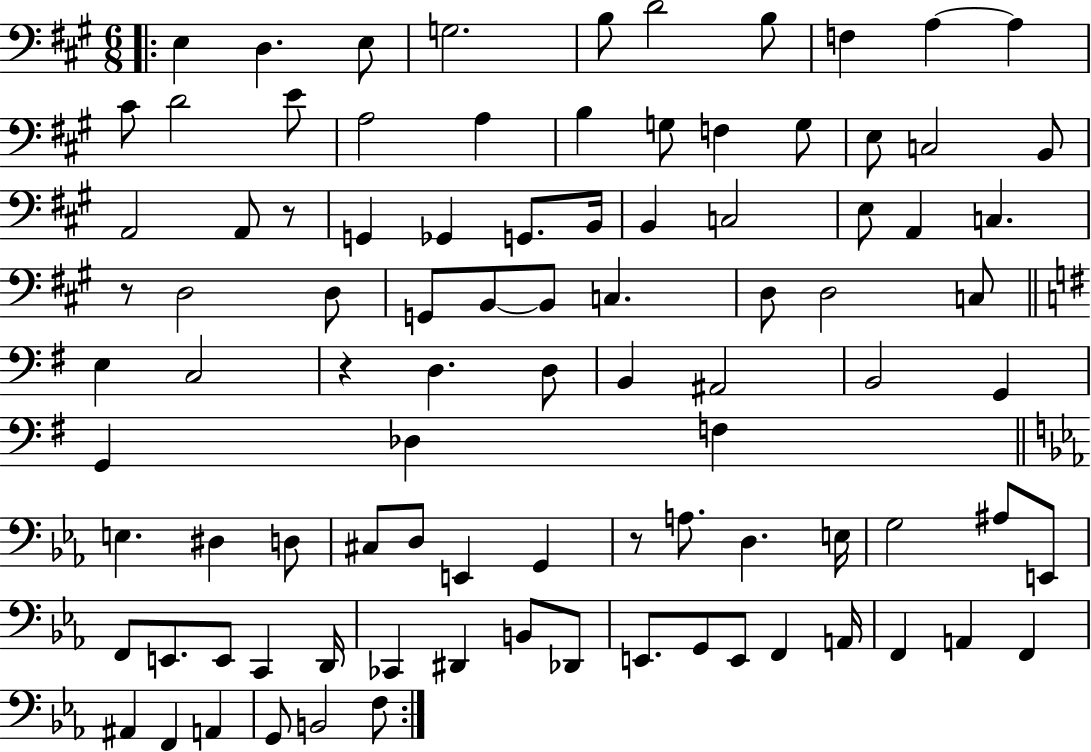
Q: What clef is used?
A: bass